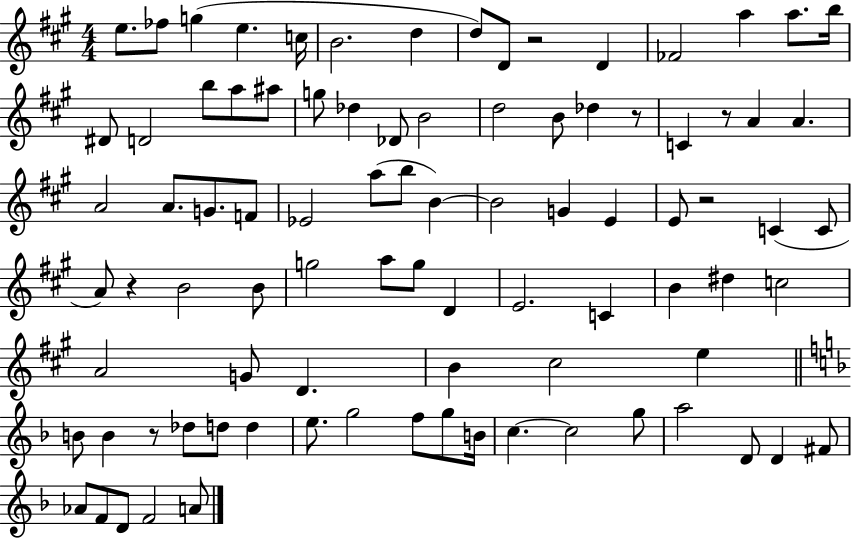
E5/e. Fb5/e G5/q E5/q. C5/s B4/h. D5/q D5/e D4/e R/h D4/q Fb4/h A5/q A5/e. B5/s D#4/e D4/h B5/e A5/e A#5/e G5/e Db5/q Db4/e B4/h D5/h B4/e Db5/q R/e C4/q R/e A4/q A4/q. A4/h A4/e. G4/e. F4/e Eb4/h A5/e B5/e B4/q B4/h G4/q E4/q E4/e R/h C4/q C4/e A4/e R/q B4/h B4/e G5/h A5/e G5/e D4/q E4/h. C4/q B4/q D#5/q C5/h A4/h G4/e D4/q. B4/q C#5/h E5/q B4/e B4/q R/e Db5/e D5/e D5/q E5/e. G5/h F5/e G5/e B4/s C5/q. C5/h G5/e A5/h D4/e D4/q F#4/e Ab4/e F4/e D4/e F4/h A4/e